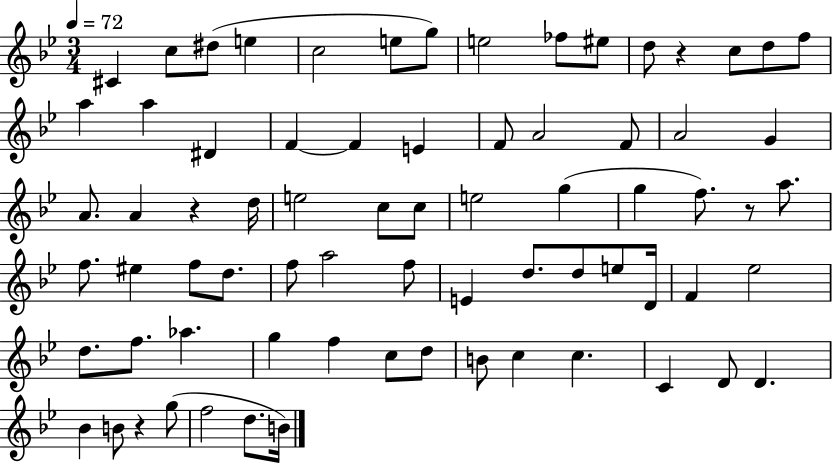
C#4/q C5/e D#5/e E5/q C5/h E5/e G5/e E5/h Fb5/e E#5/e D5/e R/q C5/e D5/e F5/e A5/q A5/q D#4/q F4/q F4/q E4/q F4/e A4/h F4/e A4/h G4/q A4/e. A4/q R/q D5/s E5/h C5/e C5/e E5/h G5/q G5/q F5/e. R/e A5/e. F5/e. E#5/q F5/e D5/e. F5/e A5/h F5/e E4/q D5/e. D5/e E5/e D4/s F4/q Eb5/h D5/e. F5/e. Ab5/q. G5/q F5/q C5/e D5/e B4/e C5/q C5/q. C4/q D4/e D4/q. Bb4/q B4/e R/q G5/e F5/h D5/e. B4/s